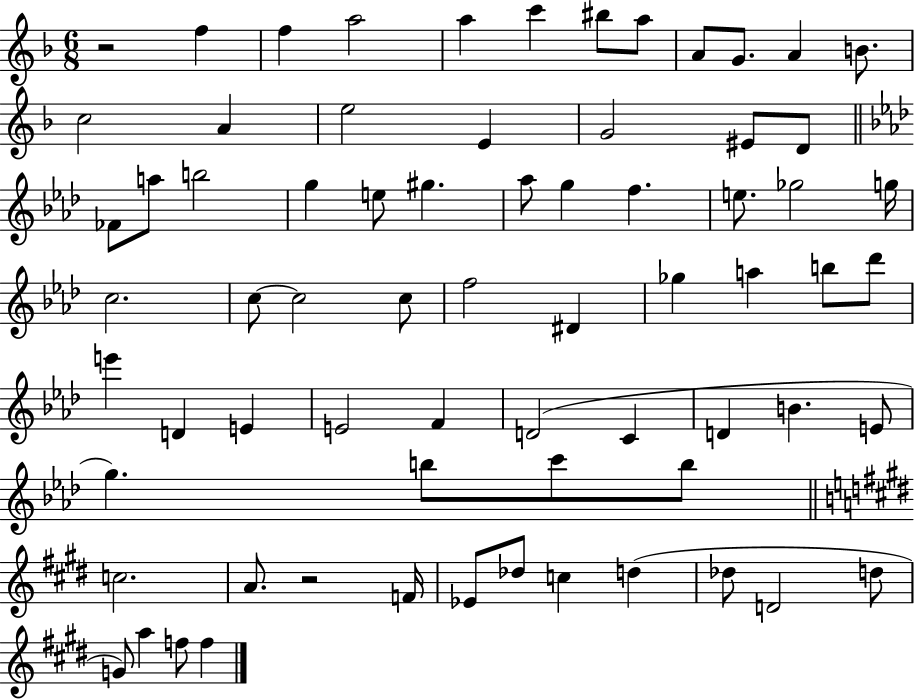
X:1
T:
M:6/8
L:1/8
K:F
z4 f2 | f2 a4 | a2 c'2 ^b a | A G3/2 A2 =B3/2 |
c4 A2 | e4 E2 | G4 ^E D ||
K:Ab
_F =a =b4 | g2 =e ^g3 | a g2 f3 | =e3/2 _g4 =g/2 |
c6 | c- c4 c | f4 ^D2 | _g2 =a2 =b d' |
=e'2 =D2 =E2 | =E4 F2 | (=D4 C2 | =D2 =B3 =E |
g3) =b c' =b ||
K:E
=c6 | A3/2 z4 =F/2 | _E _d =c2 (=d2 | _d =D4 =d |
=G) a2 =f =f2 |]